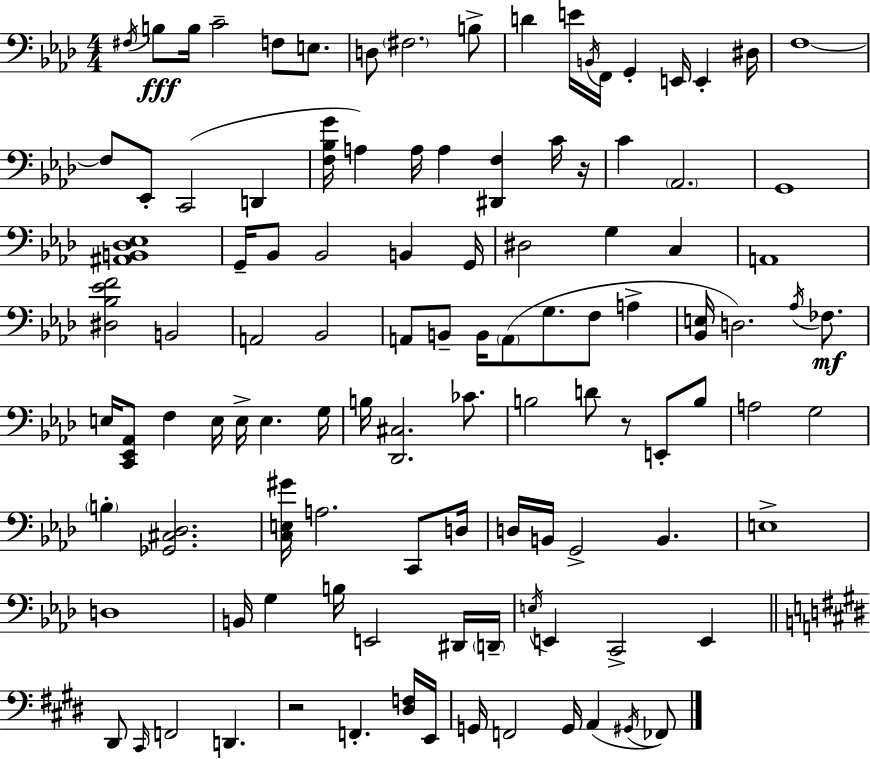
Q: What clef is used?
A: bass